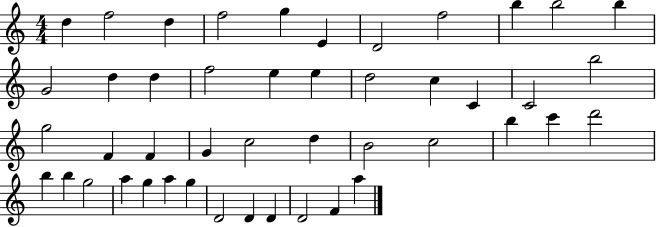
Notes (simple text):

D5/q F5/h D5/q F5/h G5/q E4/q D4/h F5/h B5/q B5/h B5/q G4/h D5/q D5/q F5/h E5/q E5/q D5/h C5/q C4/q C4/h B5/h G5/h F4/q F4/q G4/q C5/h D5/q B4/h C5/h B5/q C6/q D6/h B5/q B5/q G5/h A5/q G5/q A5/q G5/q D4/h D4/q D4/q D4/h F4/q A5/q